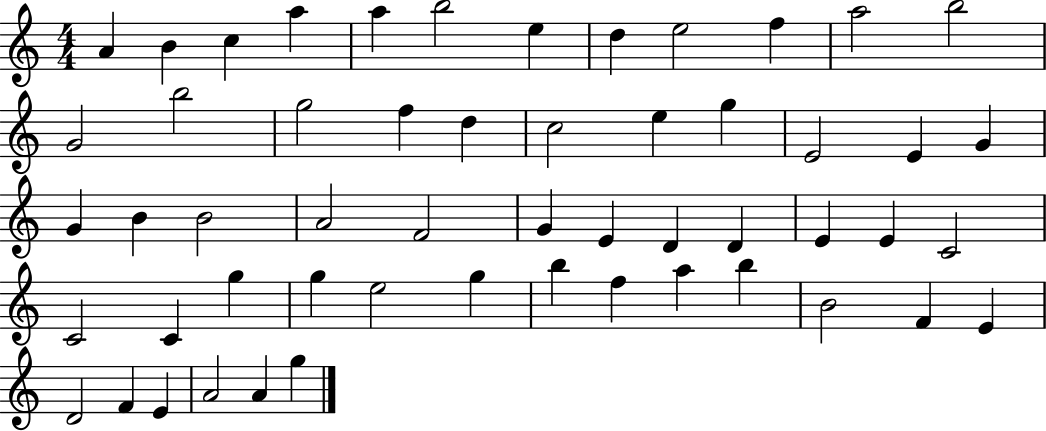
A4/q B4/q C5/q A5/q A5/q B5/h E5/q D5/q E5/h F5/q A5/h B5/h G4/h B5/h G5/h F5/q D5/q C5/h E5/q G5/q E4/h E4/q G4/q G4/q B4/q B4/h A4/h F4/h G4/q E4/q D4/q D4/q E4/q E4/q C4/h C4/h C4/q G5/q G5/q E5/h G5/q B5/q F5/q A5/q B5/q B4/h F4/q E4/q D4/h F4/q E4/q A4/h A4/q G5/q